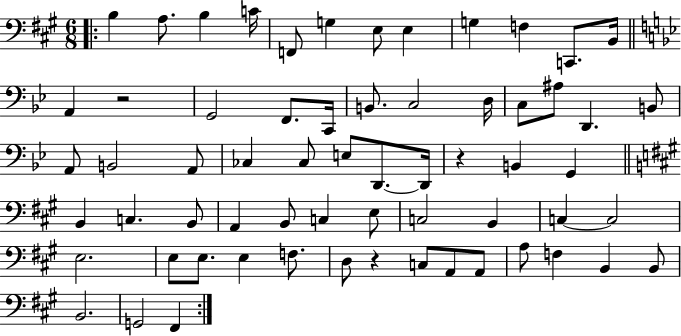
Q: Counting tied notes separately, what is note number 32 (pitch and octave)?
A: B2